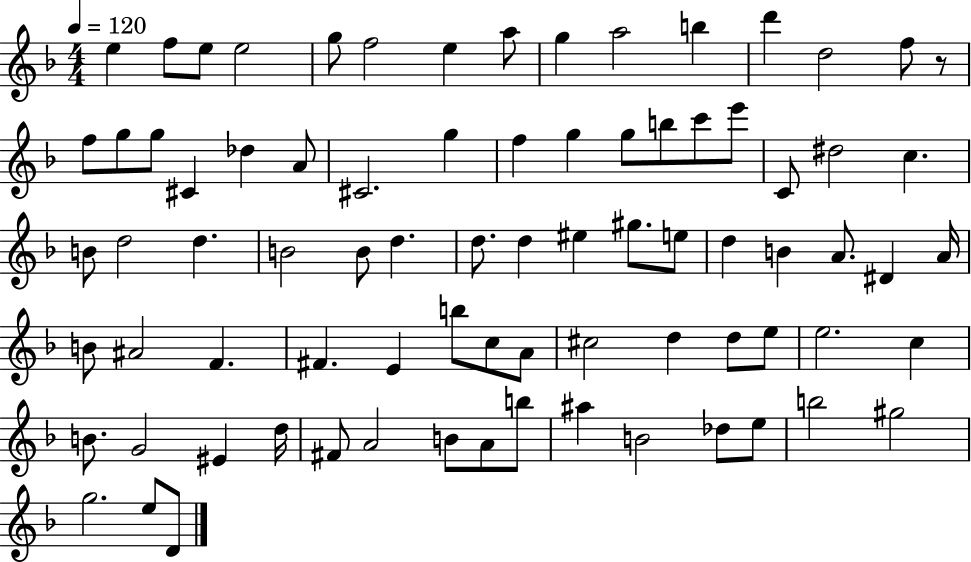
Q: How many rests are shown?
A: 1